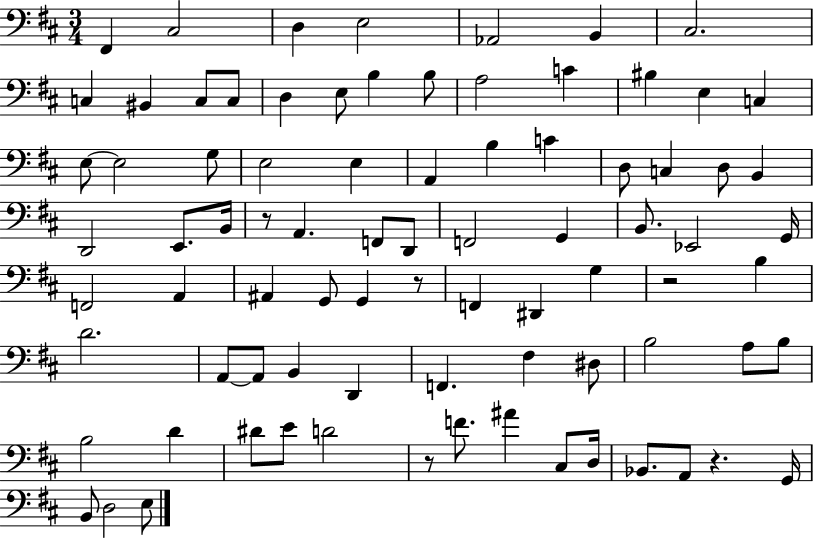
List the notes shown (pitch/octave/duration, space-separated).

F#2/q C#3/h D3/q E3/h Ab2/h B2/q C#3/h. C3/q B#2/q C3/e C3/e D3/q E3/e B3/q B3/e A3/h C4/q B#3/q E3/q C3/q E3/e E3/h G3/e E3/h E3/q A2/q B3/q C4/q D3/e C3/q D3/e B2/q D2/h E2/e. B2/s R/e A2/q. F2/e D2/e F2/h G2/q B2/e. Eb2/h G2/s F2/h A2/q A#2/q G2/e G2/q R/e F2/q D#2/q G3/q R/h B3/q D4/h. A2/e A2/e B2/q D2/q F2/q. F#3/q D#3/e B3/h A3/e B3/e B3/h D4/q D#4/e E4/e D4/h R/e F4/e. A#4/q C#3/e D3/s Bb2/e. A2/e R/q. G2/s B2/e D3/h E3/e